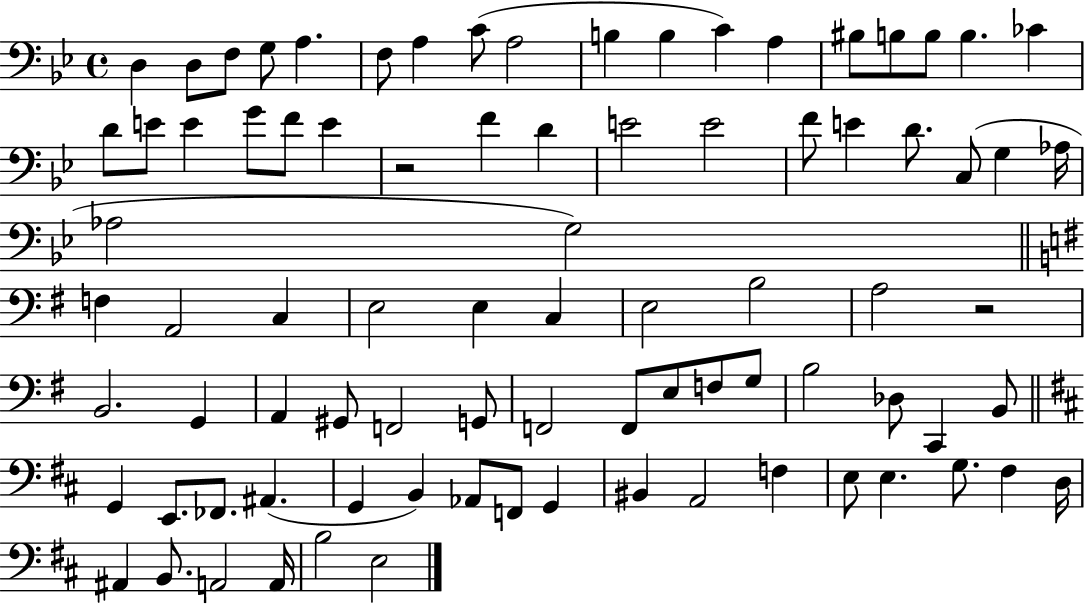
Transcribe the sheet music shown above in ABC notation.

X:1
T:
M:C
L:1/8
K:Bb clef=bass
D,2 D, F, G, A,3 | F, A,2 (C A,4 | =B,2 =B,2 C2) A,2 | ^B, =B, =B, =B,3 _C2 |
D =E =E2 G F =E2 | z4 F2 D2 | =E4 =E4 | F =E2 D3/2 (C, G,2 _A,/2 |
_A,4 G,4) ||
K:G clef=bass
=F,2 A,,4 C,2 | E,4 E,2 C,2 | E,4 B,4 | A,4 z4 |
B,,6 G,,2 | A,,2 ^G,, =F,,4 =G,, | =F,,4 =F,, E, =F, G, | B,4 _D, C,,2 B,, ||
K:Bm clef=bass
G,,2 E,,3/2 _F,,3/2 (^A,,3 | G,,2 B,,2) _A,, =F,, G,,2 | ^B,,2 A,,4 =F,2 | E, E,3 G,3/2 F,2 D,/2 |
^A,,2 B,,3/2 =A,,4 =A,,/2 | B,4 E,4 |]